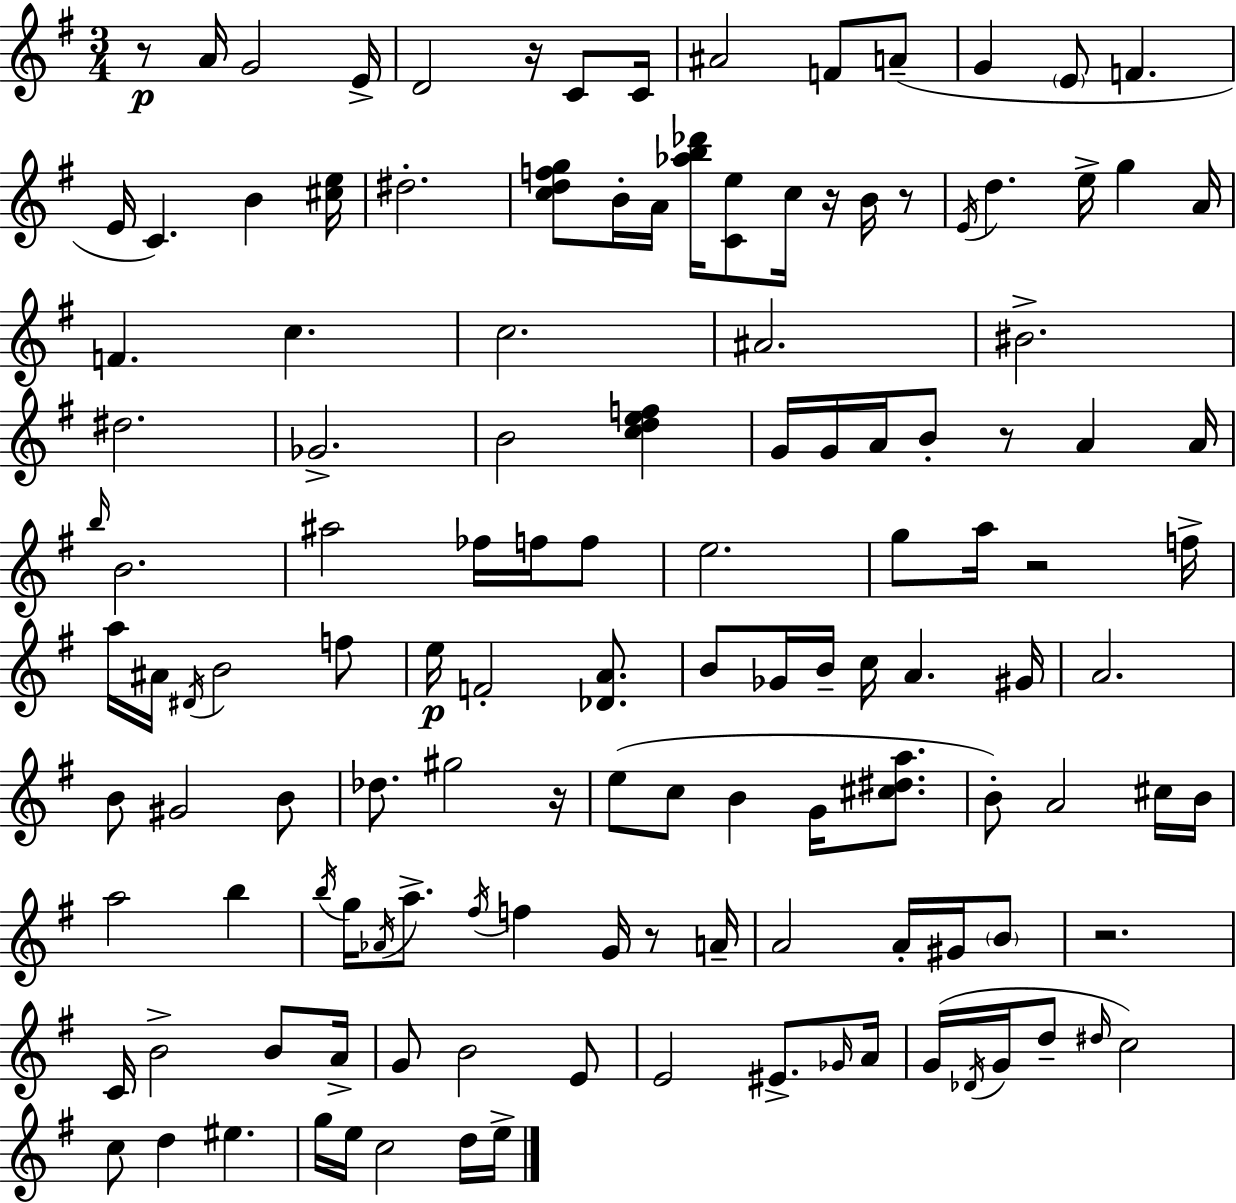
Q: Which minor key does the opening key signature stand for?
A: E minor